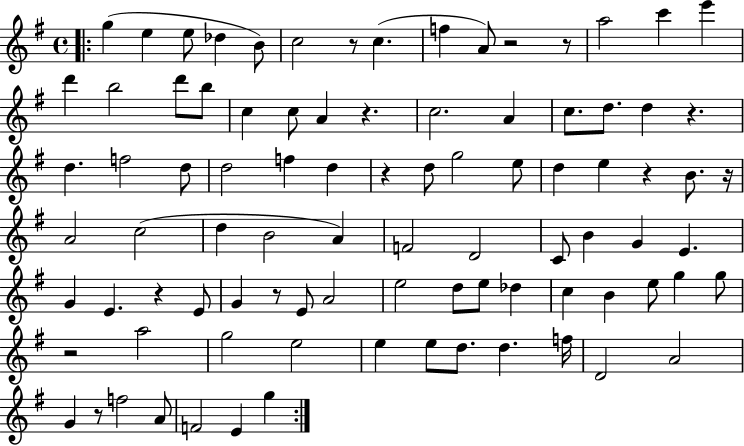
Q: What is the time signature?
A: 4/4